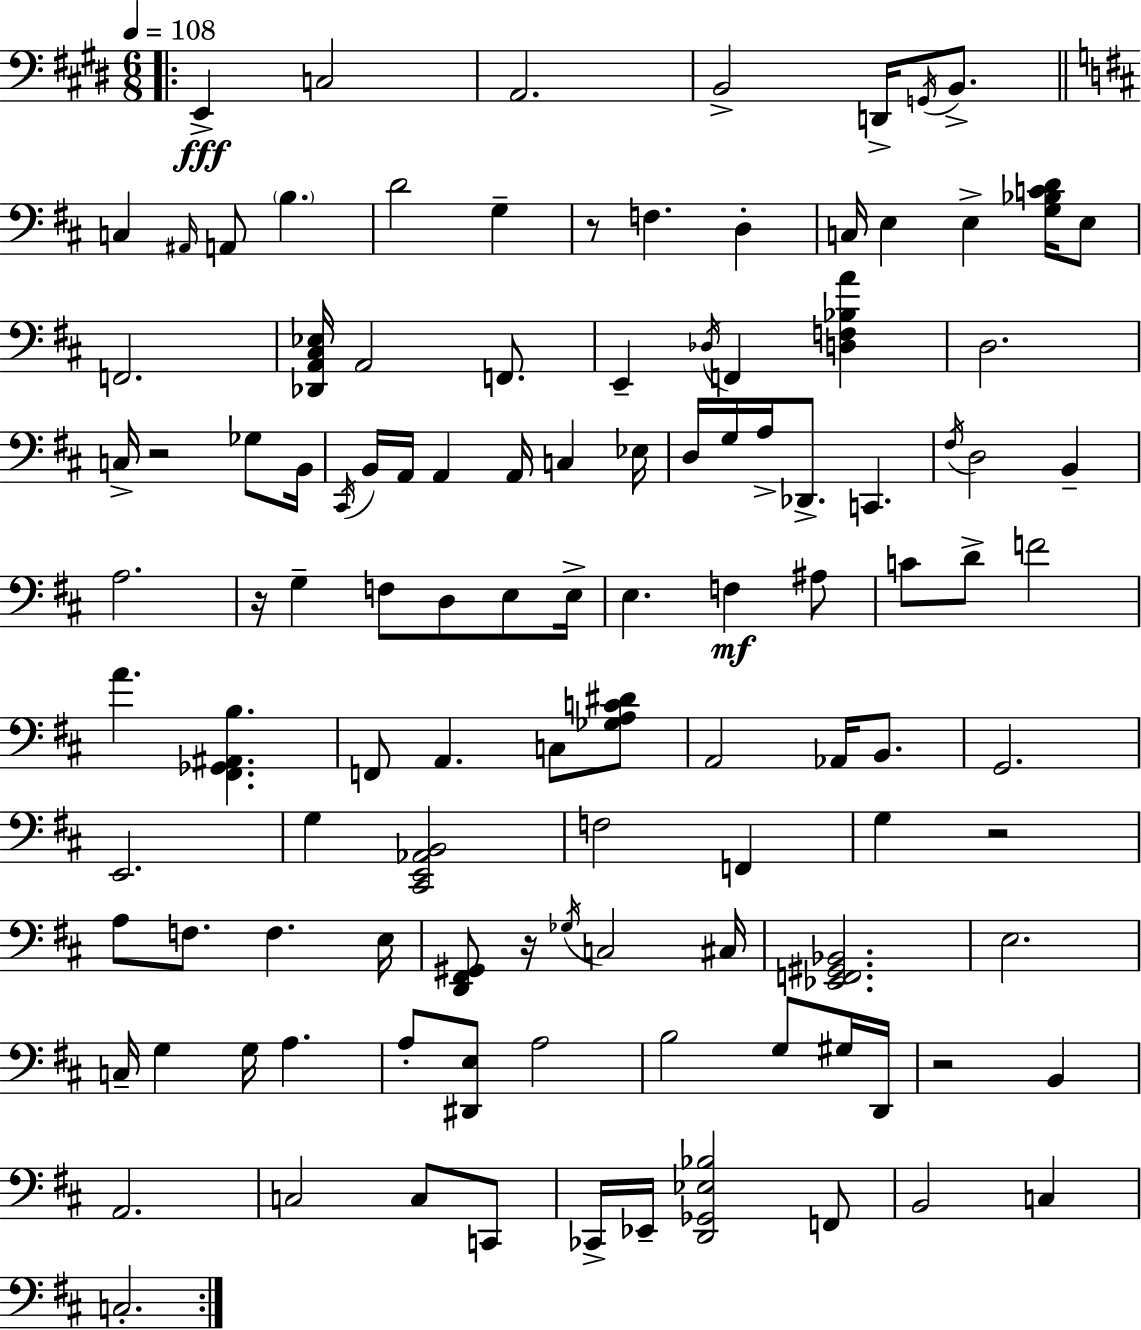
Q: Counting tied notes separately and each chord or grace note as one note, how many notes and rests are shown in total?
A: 114